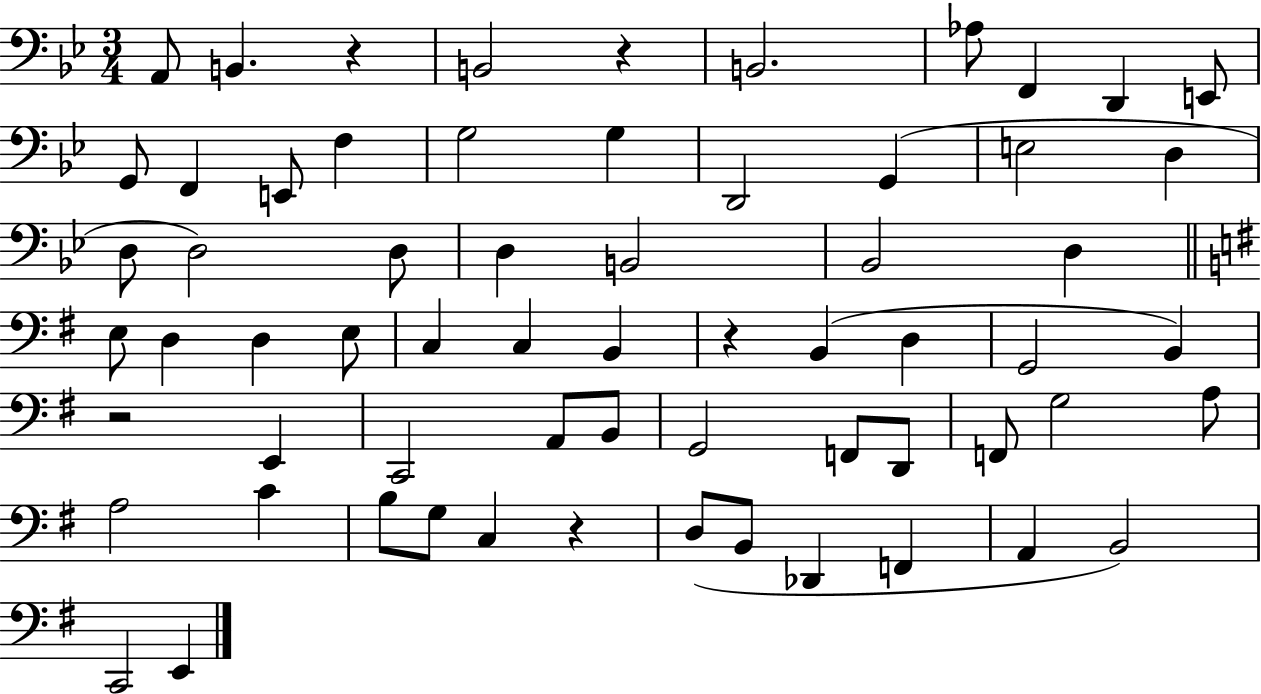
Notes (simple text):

A2/e B2/q. R/q B2/h R/q B2/h. Ab3/e F2/q D2/q E2/e G2/e F2/q E2/e F3/q G3/h G3/q D2/h G2/q E3/h D3/q D3/e D3/h D3/e D3/q B2/h Bb2/h D3/q E3/e D3/q D3/q E3/e C3/q C3/q B2/q R/q B2/q D3/q G2/h B2/q R/h E2/q C2/h A2/e B2/e G2/h F2/e D2/e F2/e G3/h A3/e A3/h C4/q B3/e G3/e C3/q R/q D3/e B2/e Db2/q F2/q A2/q B2/h C2/h E2/q